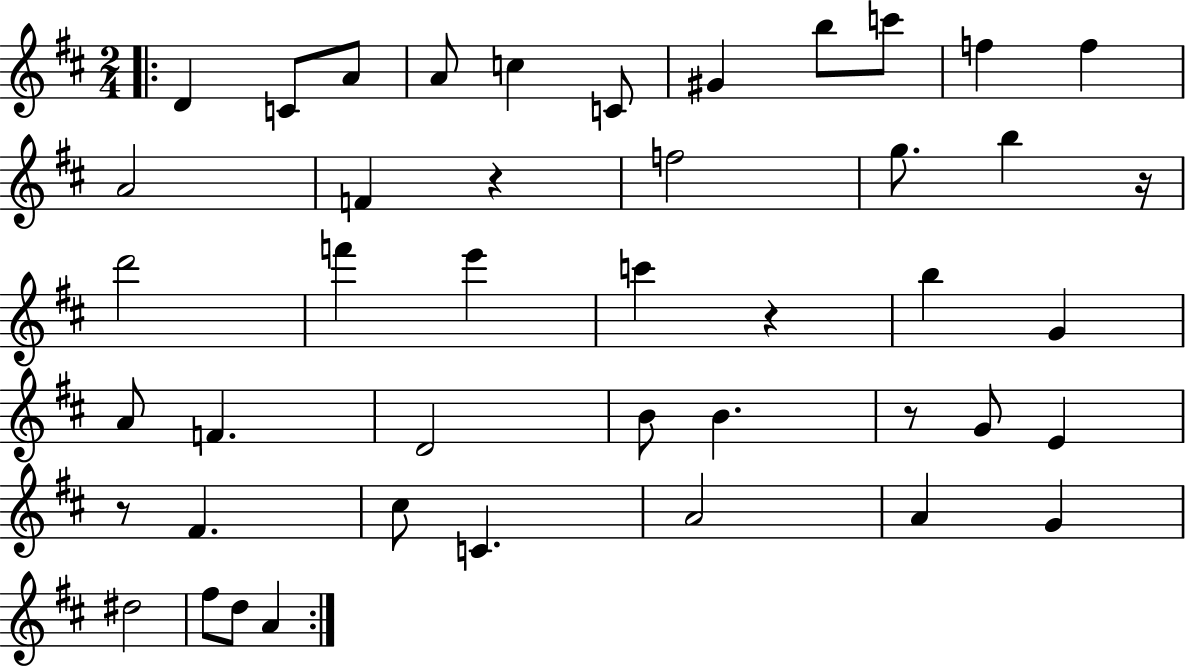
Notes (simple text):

D4/q C4/e A4/e A4/e C5/q C4/e G#4/q B5/e C6/e F5/q F5/q A4/h F4/q R/q F5/h G5/e. B5/q R/s D6/h F6/q E6/q C6/q R/q B5/q G4/q A4/e F4/q. D4/h B4/e B4/q. R/e G4/e E4/q R/e F#4/q. C#5/e C4/q. A4/h A4/q G4/q D#5/h F#5/e D5/e A4/q